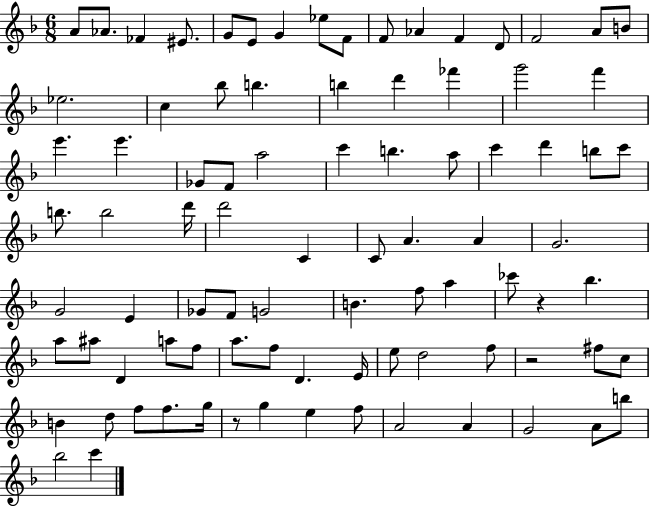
A4/e Ab4/e. Fb4/q E#4/e. G4/e E4/e G4/q Eb5/e F4/e F4/e Ab4/q F4/q D4/e F4/h A4/e B4/e Eb5/h. C5/q Bb5/e B5/q. B5/q D6/q Fb6/q G6/h F6/q E6/q. E6/q. Gb4/e F4/e A5/h C6/q B5/q. A5/e C6/q D6/q B5/e C6/e B5/e. B5/h D6/s D6/h C4/q C4/e A4/q. A4/q G4/h. G4/h E4/q Gb4/e F4/e G4/h B4/q. F5/e A5/q Cb6/e R/q Bb5/q. A5/e A#5/e D4/q A5/e F5/e A5/e. F5/e D4/q. E4/s E5/e D5/h F5/e R/h F#5/e C5/e B4/q D5/e F5/e F5/e. G5/s R/e G5/q E5/q F5/e A4/h A4/q G4/h A4/e B5/e Bb5/h C6/q